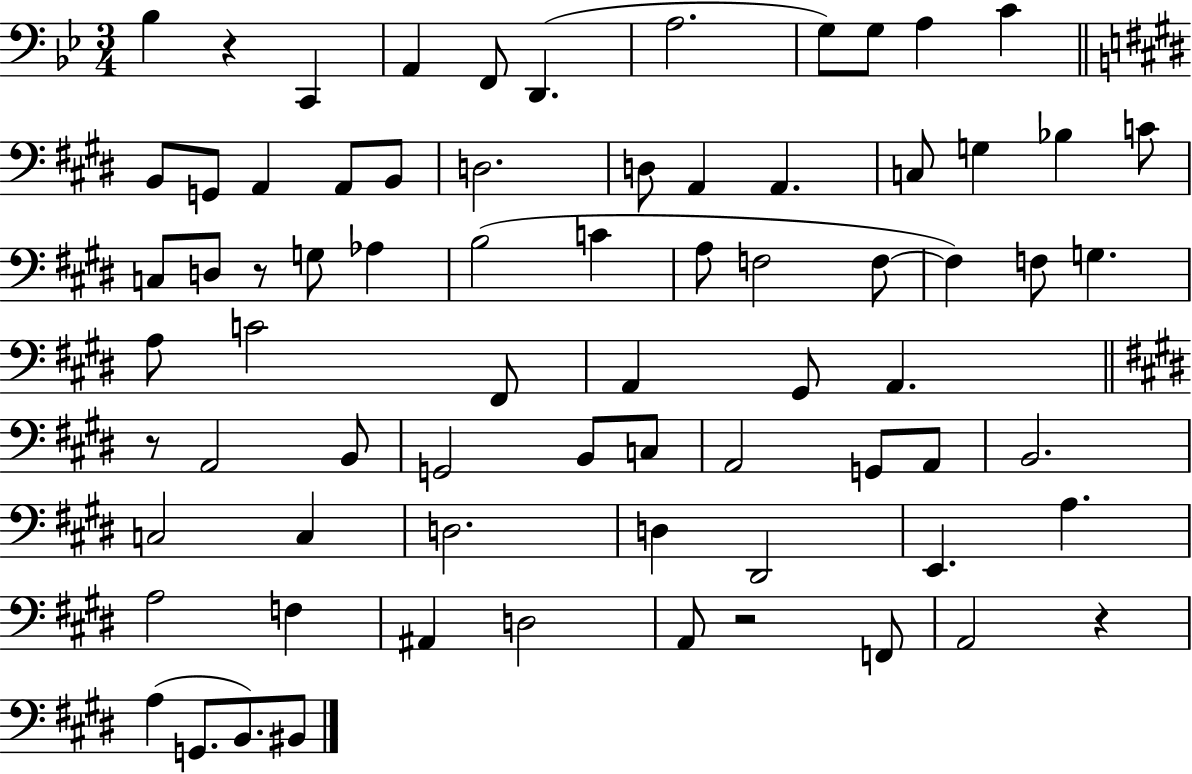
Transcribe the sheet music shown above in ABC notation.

X:1
T:
M:3/4
L:1/8
K:Bb clef=bass
B,2 z2 C,,2 | A,,2 F,, (D,,3 | A,6 | G,) G, A,2 C2 ||
K:E clef=bass
B,, =G,, A,,2 A,, B,, | =D,6 | =D, A,,2 A,,3 | =C, =G,2 _B,2 =C |
=C, =D, z =G, _A,2 | (B,4 =C2 | A, =F,4 =F,- | =F,2) =F, =G,3 |
A, =C4 F,, | A,,2 G,, A,,3 ||
K:E clef=bass
z A,,4 B,, | =G,,4 B,, =C, | A,,4 =G,, A,, | B,,6 |
=C,4 =C,2 | =D,6 | =D,2 ^D,,4 | E,,3 A,3 |
A,4 =F,2 | ^A,,2 =D,4 | A,, z4 =F,, | A,,4 z2 |
(A,2 =G,,3/2 B,,3/2) ^B,, |]